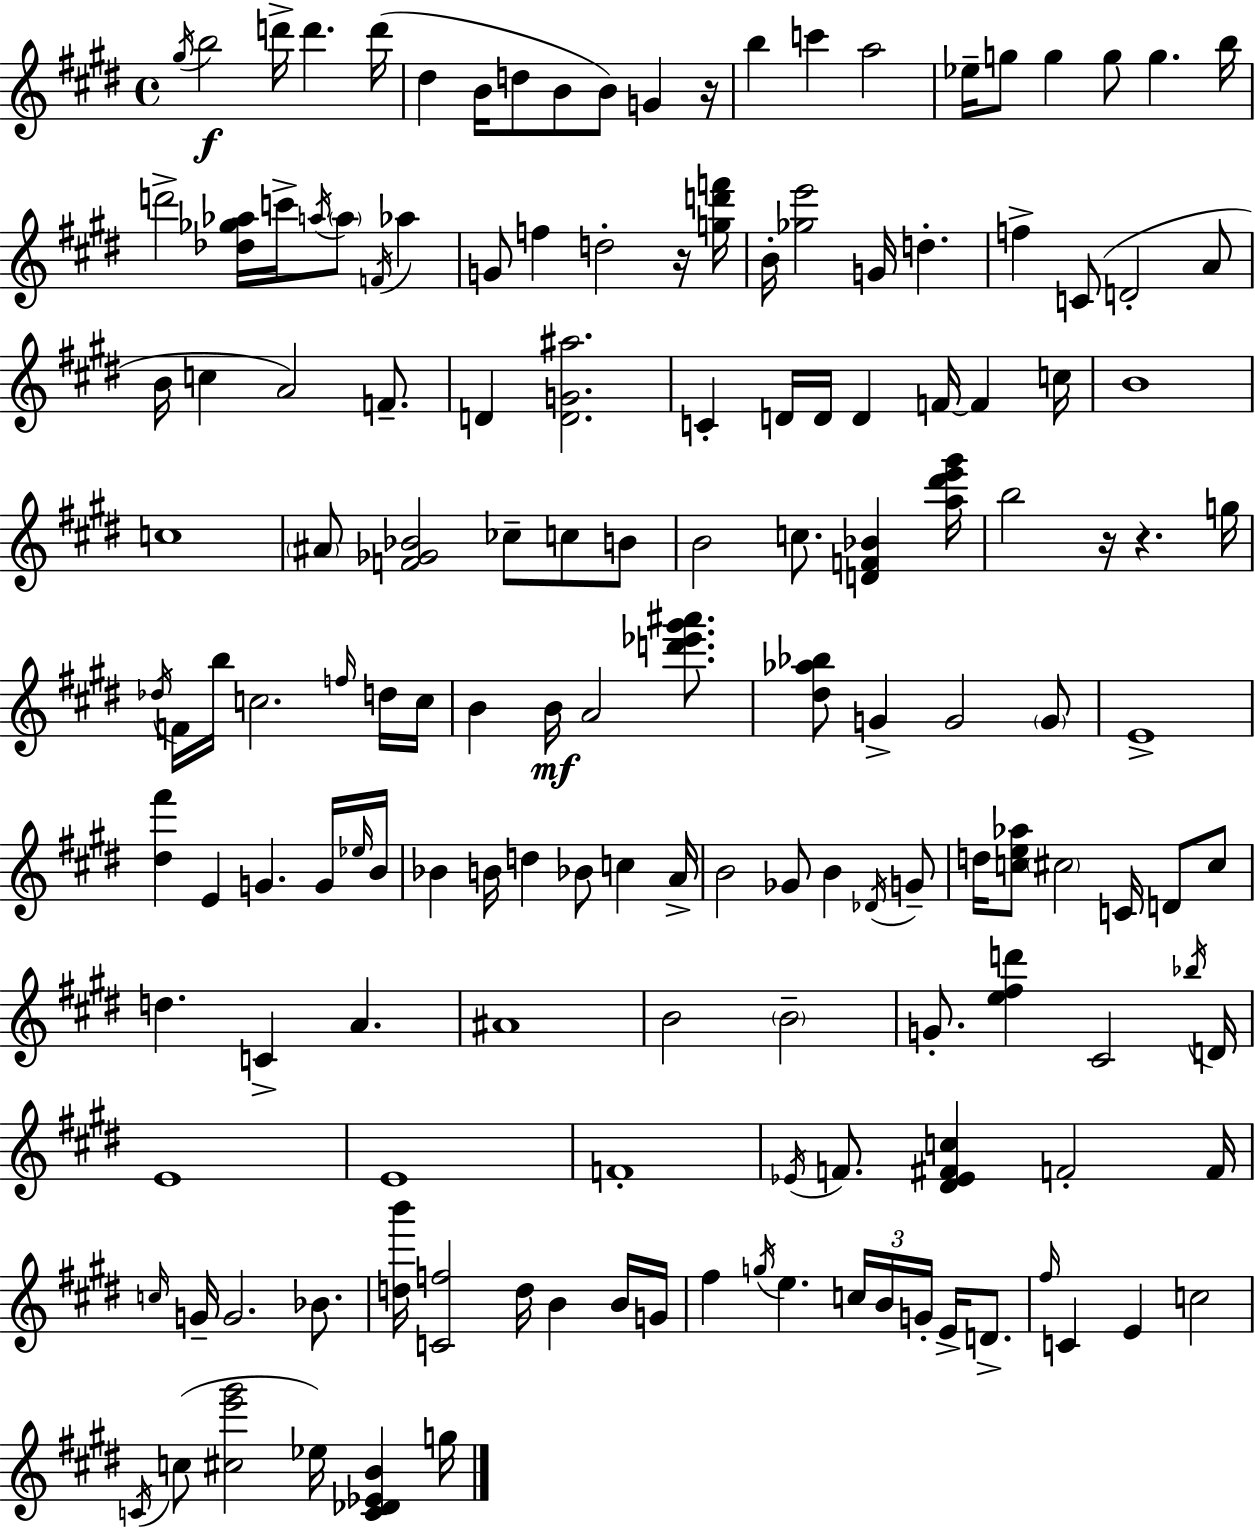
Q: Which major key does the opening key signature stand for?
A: E major